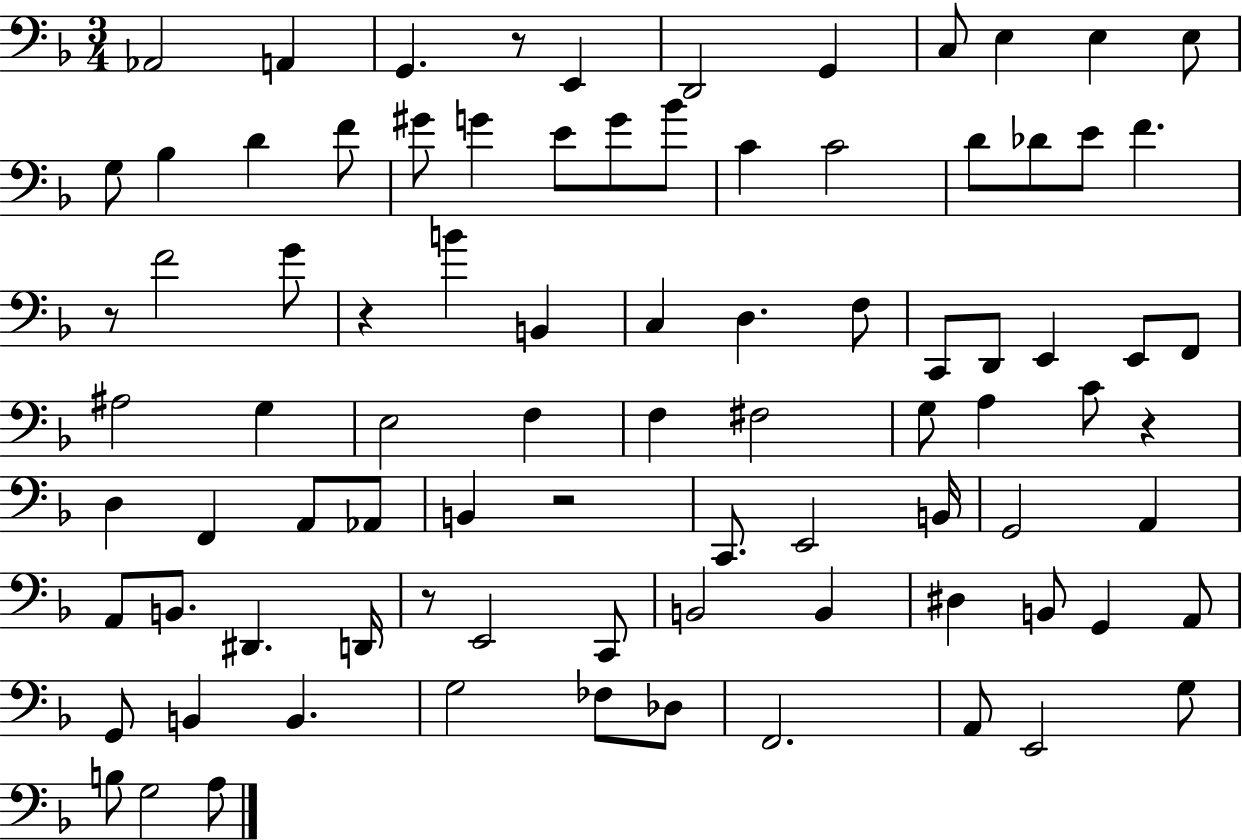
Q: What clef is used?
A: bass